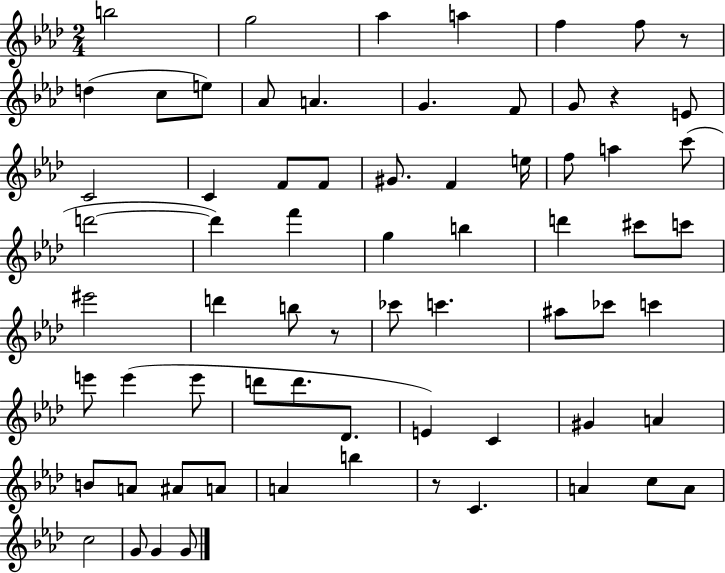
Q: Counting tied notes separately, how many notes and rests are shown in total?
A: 69